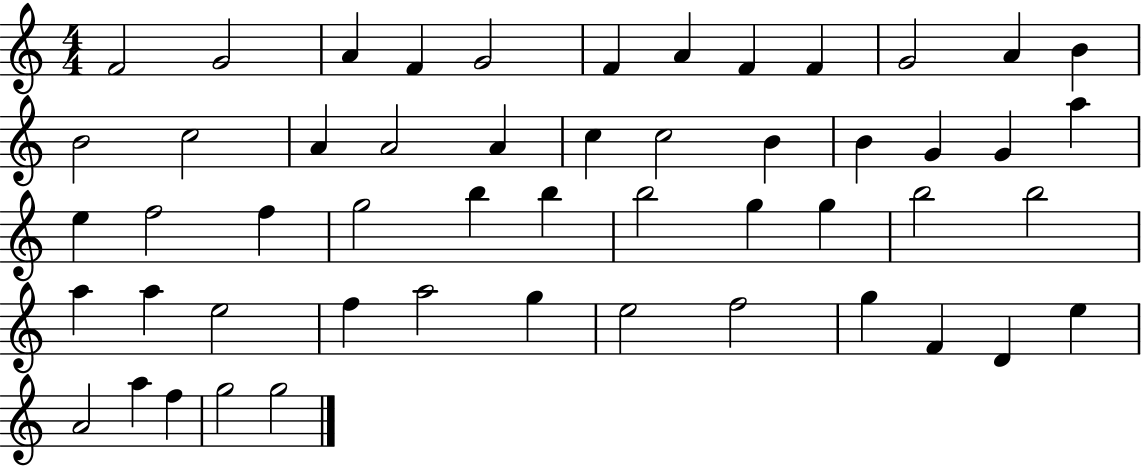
{
  \clef treble
  \numericTimeSignature
  \time 4/4
  \key c \major
  f'2 g'2 | a'4 f'4 g'2 | f'4 a'4 f'4 f'4 | g'2 a'4 b'4 | \break b'2 c''2 | a'4 a'2 a'4 | c''4 c''2 b'4 | b'4 g'4 g'4 a''4 | \break e''4 f''2 f''4 | g''2 b''4 b''4 | b''2 g''4 g''4 | b''2 b''2 | \break a''4 a''4 e''2 | f''4 a''2 g''4 | e''2 f''2 | g''4 f'4 d'4 e''4 | \break a'2 a''4 f''4 | g''2 g''2 | \bar "|."
}